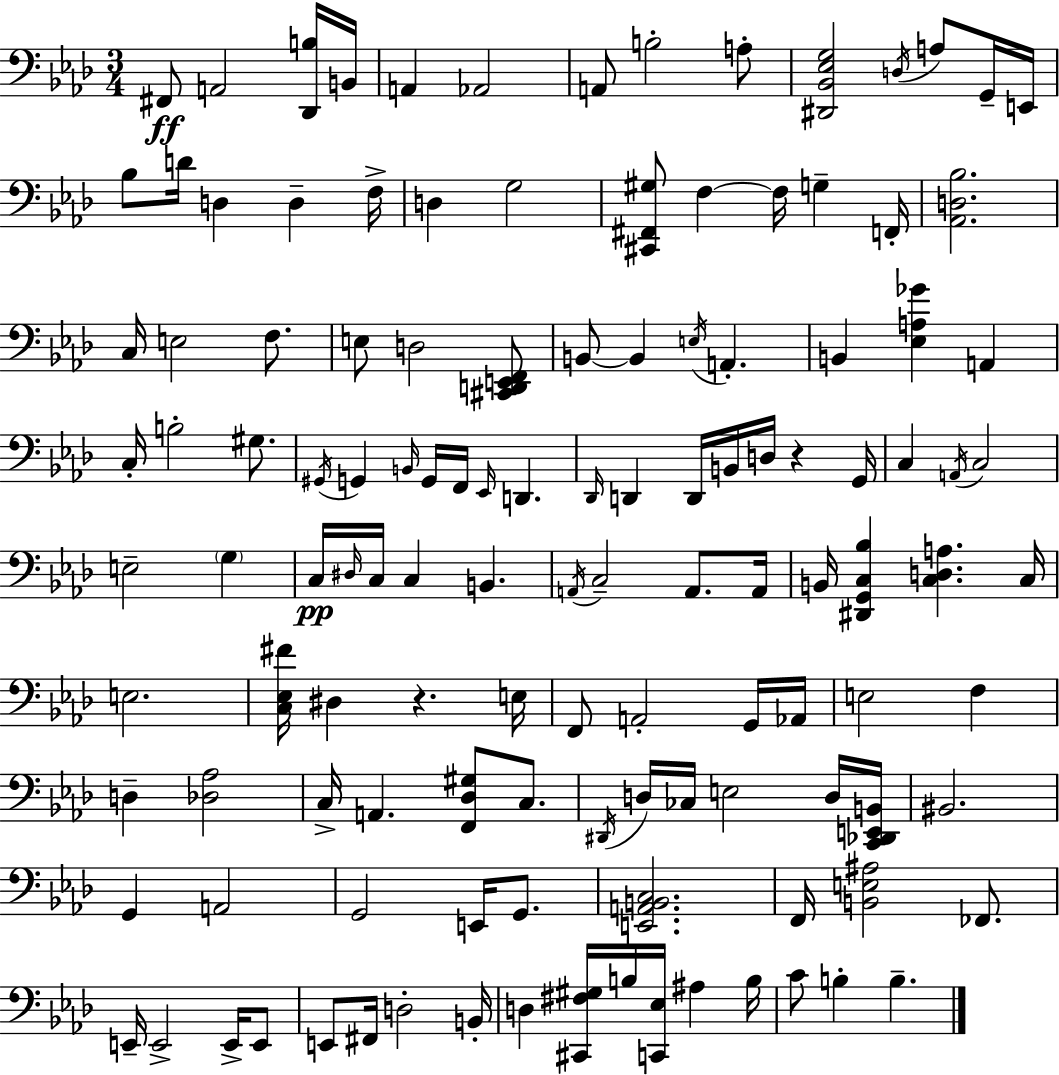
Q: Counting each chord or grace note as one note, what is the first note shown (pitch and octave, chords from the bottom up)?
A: F#2